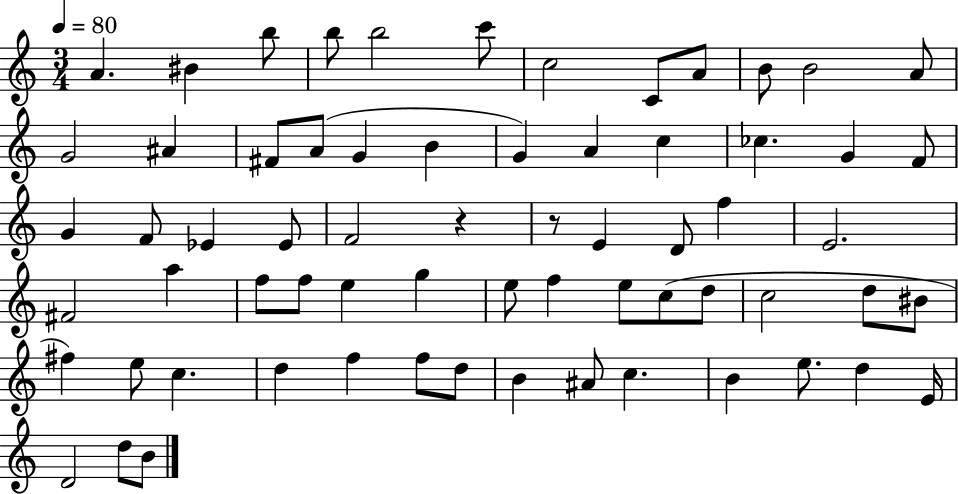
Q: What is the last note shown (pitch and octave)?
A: B4